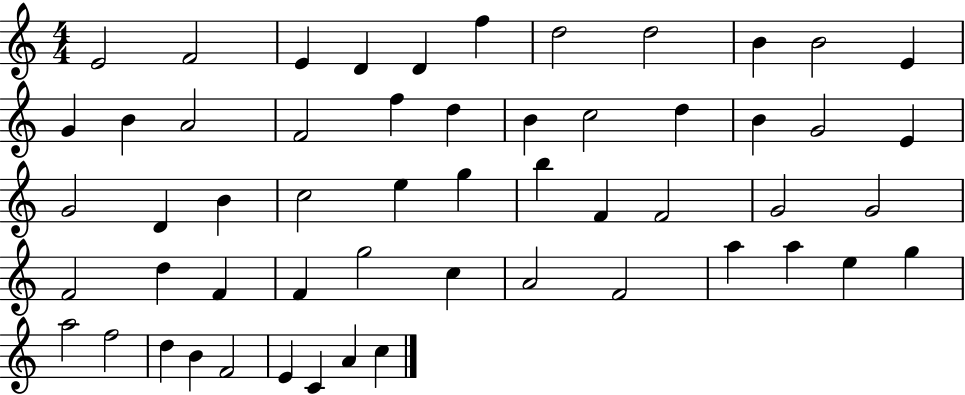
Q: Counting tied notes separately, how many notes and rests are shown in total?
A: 55